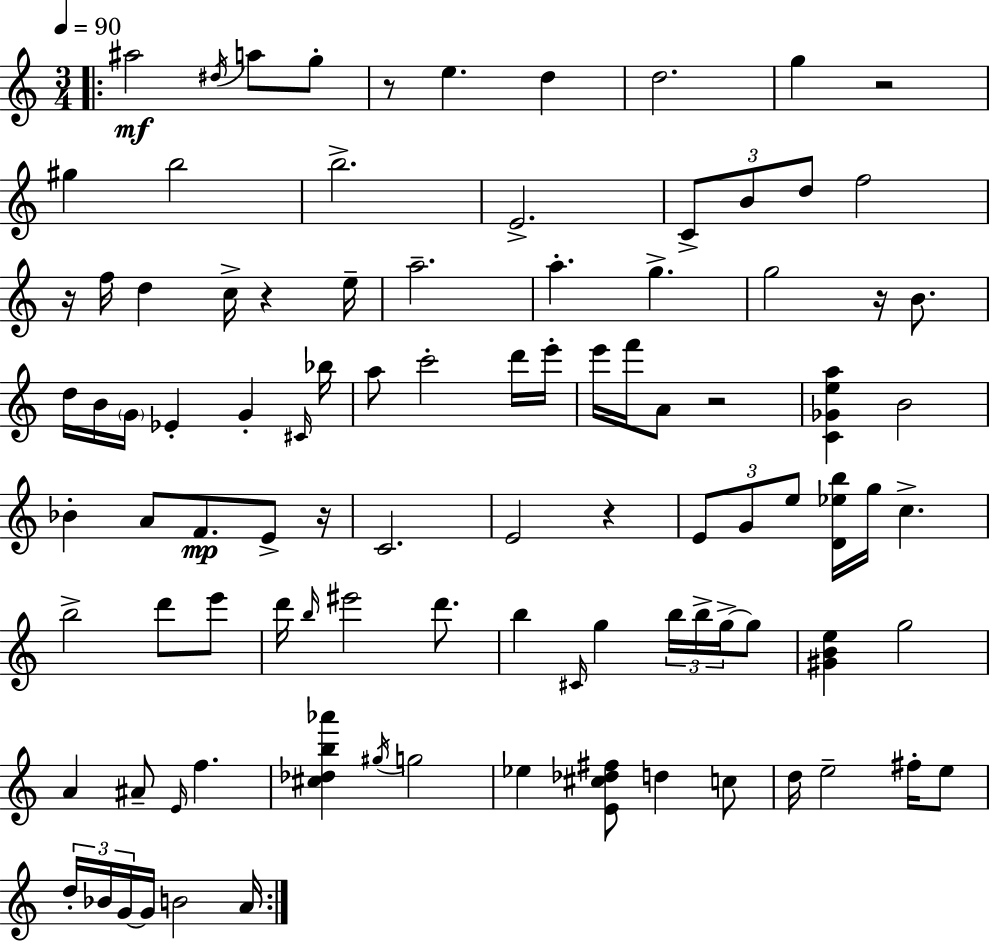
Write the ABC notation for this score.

X:1
T:
M:3/4
L:1/8
Q:1/4=90
K:C
|: !mf!^a4 {/^d/2} =a .g | z e3 d2 | d6 | g2 z4 |
^g2 b4 | !accent!b6 | !accent!E6 | (3!accent!C B d f4 |
z/2 f/2 d2 !accent!c/2 z2 !tenuto!e/2 | !tenuto!a6 | .a3 !accent!g3 | g4 z/2 B3/2 |
d/2 B/2 G/2 ._E2 .G2 {^C/2} _b/2 | a .c'4 d'/2 .e'/2 | e'/2 f'/2 A z4 | [C_Gea]2 B4 |
._B2 A !mp!F3/2 !accent!E z/2 | C6 | E4 z2 | (3E G e [D_eb]/2 g/2 !accent!c3 |
!accent!b4 d' e' | d'/2 {b/2} ^e'4 d'3/2 | b2 {^C/2} g2 (3b/2 !accent!b/2 !accent!g/2- g | [^GBe]2 =g4 |
A2 !tenuto!^A {E/2} f3 | [^c_db_a']2 {/^g/2} =g4 | _e2 [=E^c_d^f] =d2 =c | d/2 !tenuto!e4 .^f/2 e |
(3.d/2 _B/2 G/2- G/2 =B4 A/2 :|